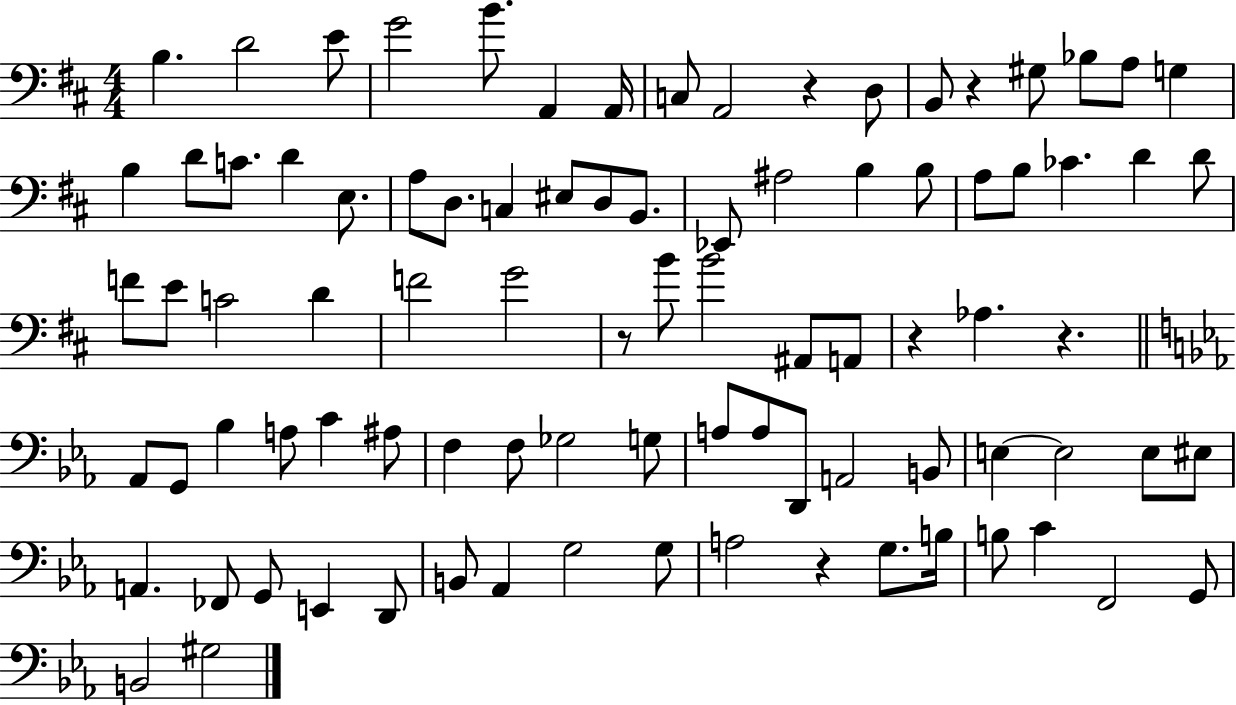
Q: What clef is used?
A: bass